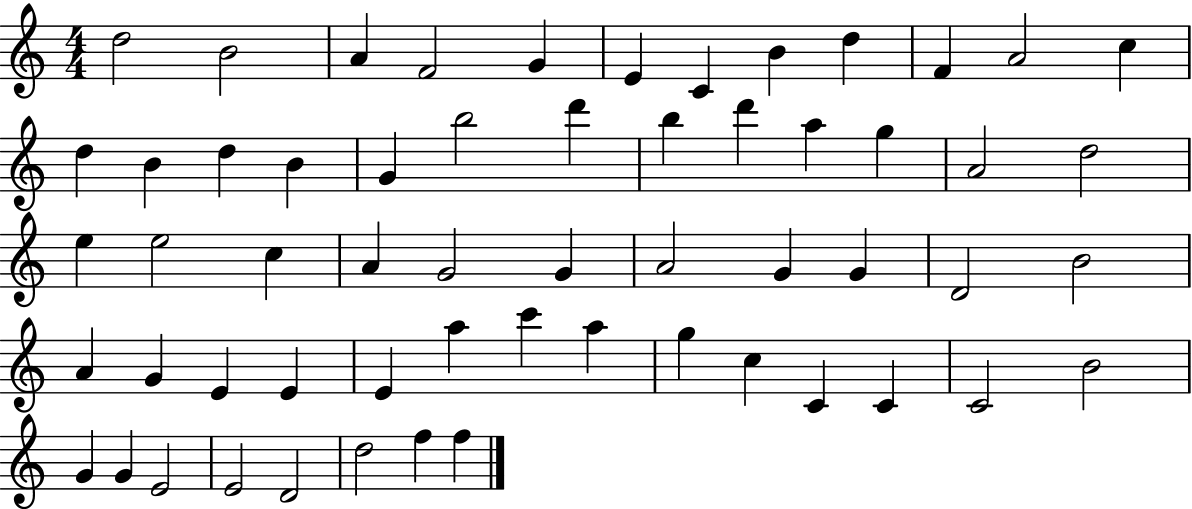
{
  \clef treble
  \numericTimeSignature
  \time 4/4
  \key c \major
  d''2 b'2 | a'4 f'2 g'4 | e'4 c'4 b'4 d''4 | f'4 a'2 c''4 | \break d''4 b'4 d''4 b'4 | g'4 b''2 d'''4 | b''4 d'''4 a''4 g''4 | a'2 d''2 | \break e''4 e''2 c''4 | a'4 g'2 g'4 | a'2 g'4 g'4 | d'2 b'2 | \break a'4 g'4 e'4 e'4 | e'4 a''4 c'''4 a''4 | g''4 c''4 c'4 c'4 | c'2 b'2 | \break g'4 g'4 e'2 | e'2 d'2 | d''2 f''4 f''4 | \bar "|."
}